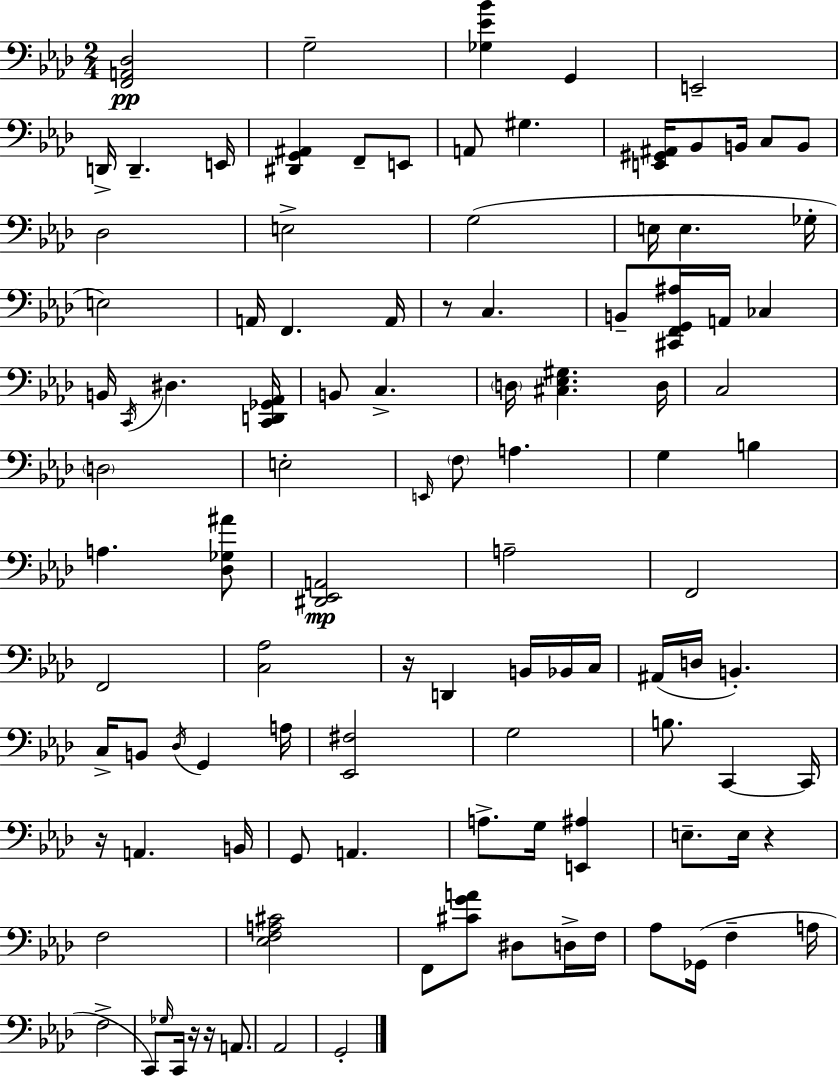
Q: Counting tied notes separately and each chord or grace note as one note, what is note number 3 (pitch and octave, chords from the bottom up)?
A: [Gb3,Eb4,Bb4]